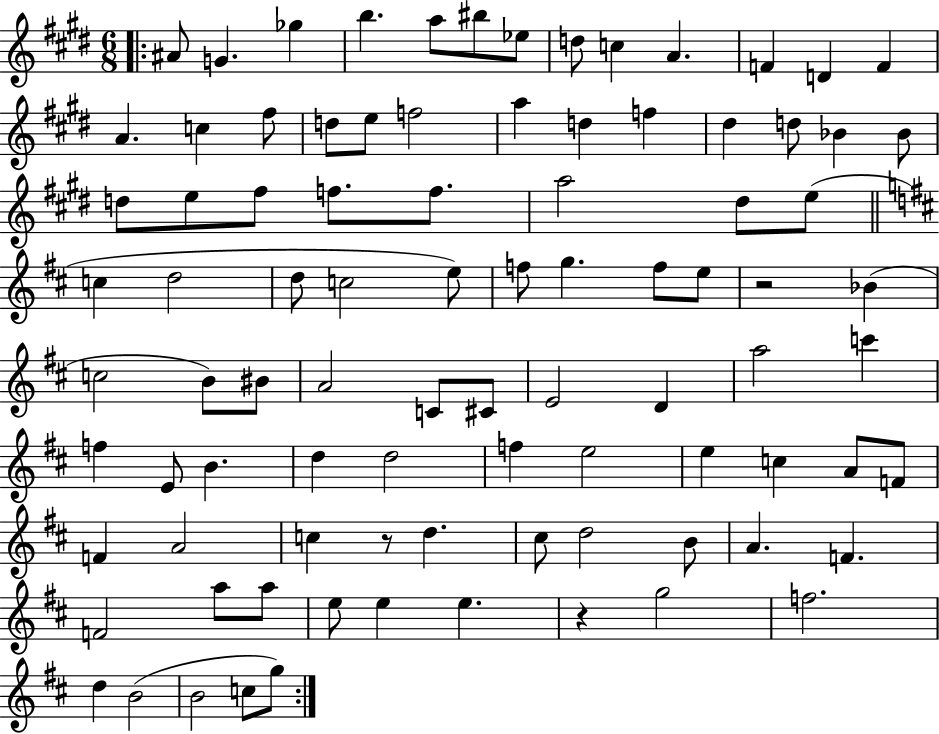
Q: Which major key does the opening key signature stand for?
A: E major